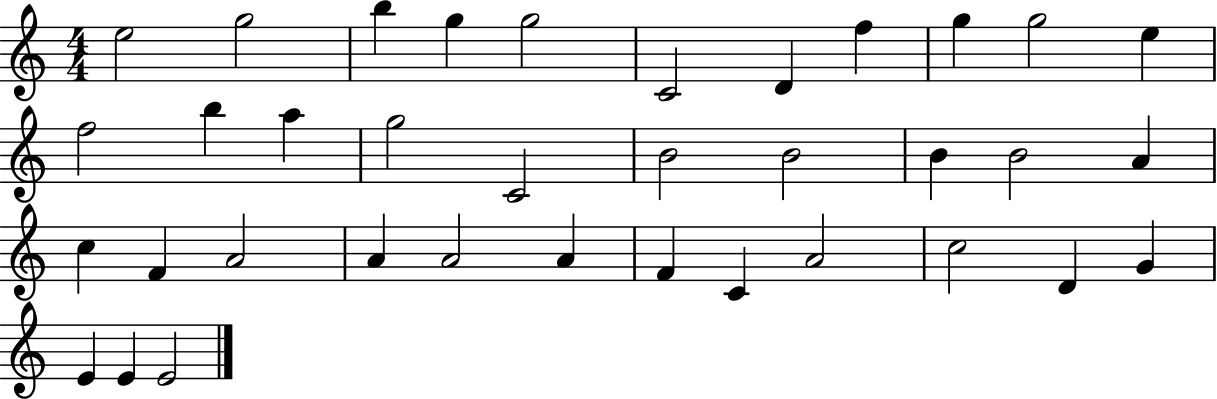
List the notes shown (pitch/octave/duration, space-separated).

E5/h G5/h B5/q G5/q G5/h C4/h D4/q F5/q G5/q G5/h E5/q F5/h B5/q A5/q G5/h C4/h B4/h B4/h B4/q B4/h A4/q C5/q F4/q A4/h A4/q A4/h A4/q F4/q C4/q A4/h C5/h D4/q G4/q E4/q E4/q E4/h